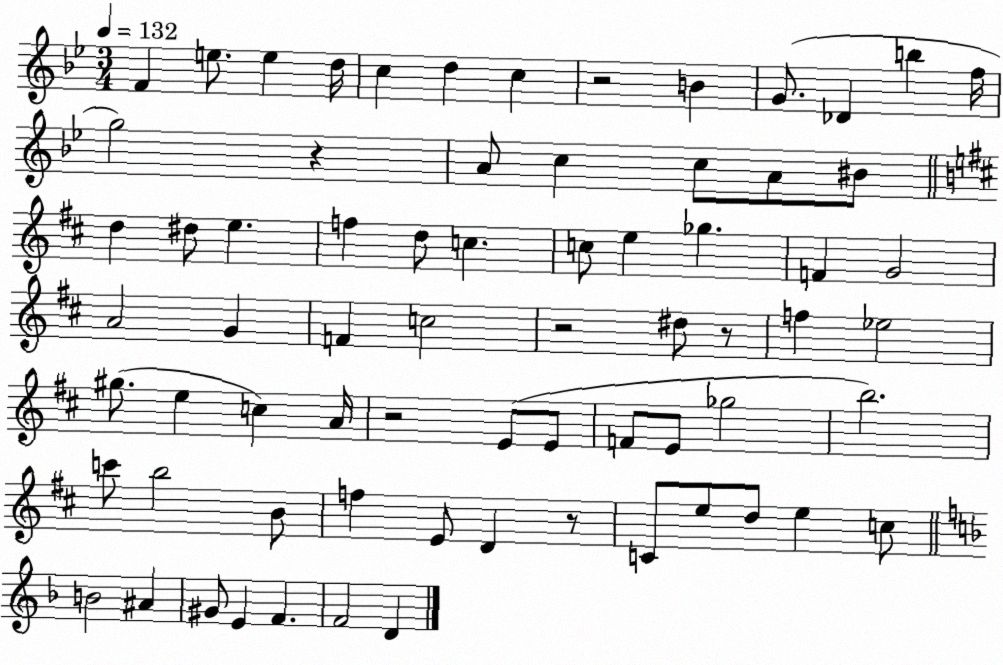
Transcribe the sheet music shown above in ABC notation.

X:1
T:
M:3/4
L:1/8
Q:1/4=132
K:Bb
F2 =e3/2 =e2 d/2 | c2 d2 c2 | z4 =B2 | (G3/2 _D2 =b2 f/2 |
g4) z2 | A c2 c A ^B ||
K:D
d2 ^d e3 | =f2 d =c3 | =c e2 _g3 | =F2 G4 |
A4 G2 | =F2 =c4 | z4 ^d z | =f2 _e4 |
(^g3/2 e2 =c2) A/2 | z4 (E E | =F E _g4 | b6) |
=c' b4 B | =f2 E D2 z | =C e d e2 =c ||
K:F
=B4 ^A2 | ^G E2 F3 | F4 D2 |]